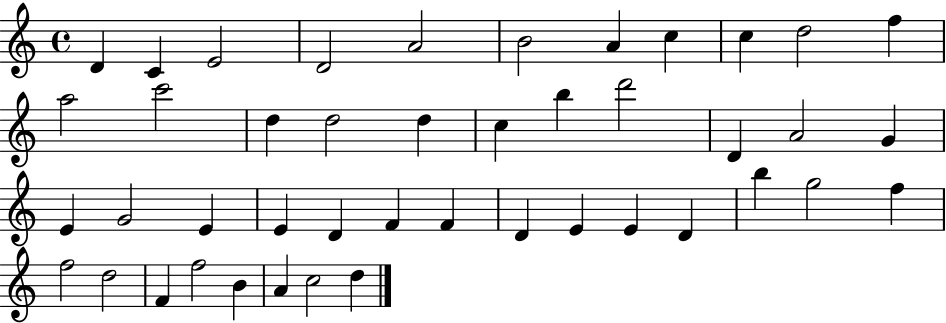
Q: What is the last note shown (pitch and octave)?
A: D5